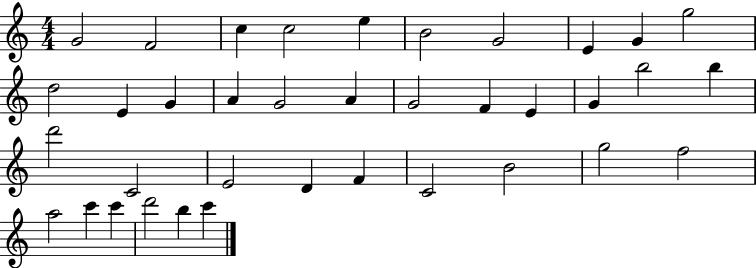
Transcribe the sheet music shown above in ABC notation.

X:1
T:
M:4/4
L:1/8
K:C
G4 F4 | c2 c4 e2 | B4 G4 | E2 G2 g4 |
d4 E2 G2 | A2 G4 A2 | G4 F2 E2 | G2 b4 b2 |
d'4 C4 | E4 D2 F2 | C4 B4 | g4 f4 |
a4 c'2 c'2 | d'4 b2 c'2 |]